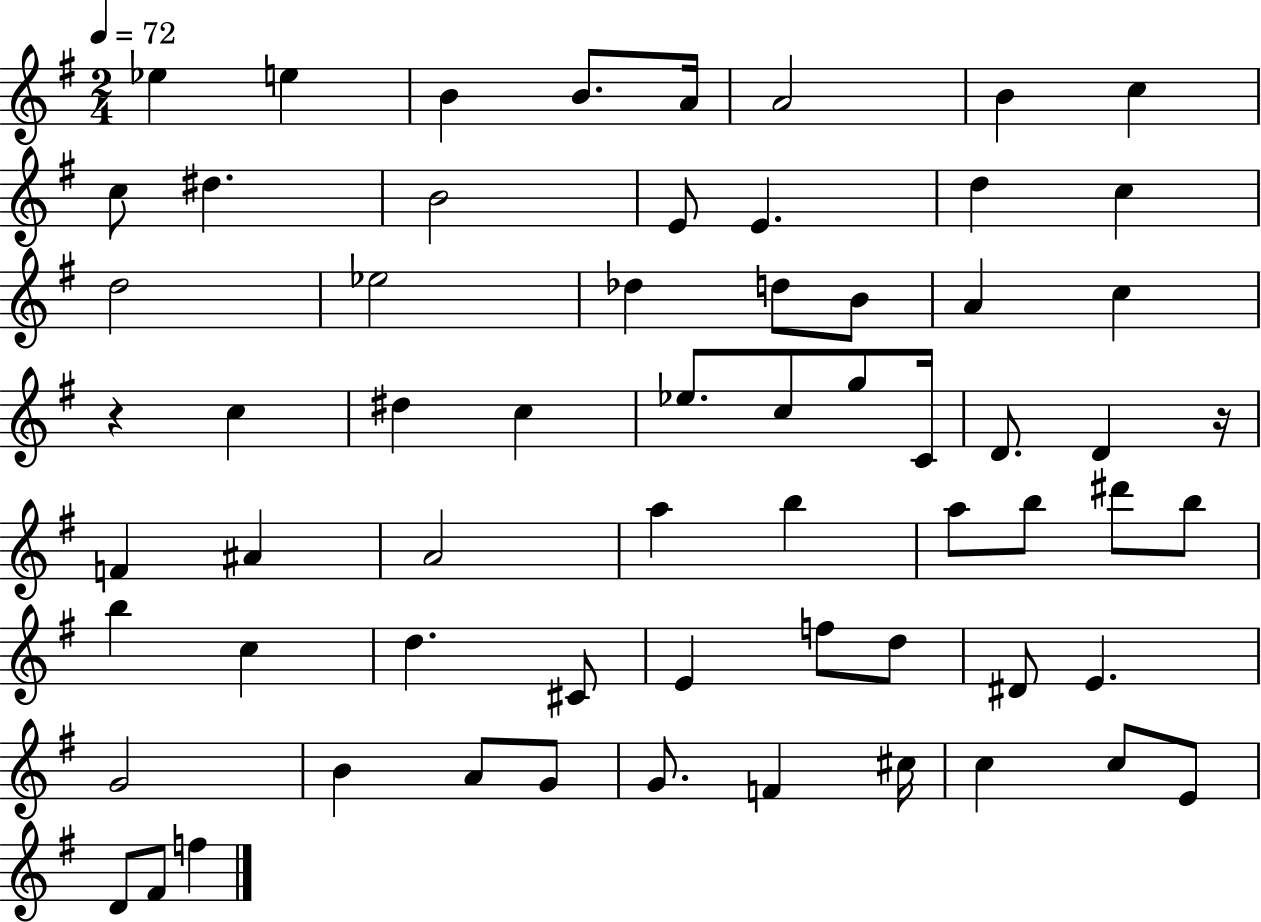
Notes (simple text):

Eb5/q E5/q B4/q B4/e. A4/s A4/h B4/q C5/q C5/e D#5/q. B4/h E4/e E4/q. D5/q C5/q D5/h Eb5/h Db5/q D5/e B4/e A4/q C5/q R/q C5/q D#5/q C5/q Eb5/e. C5/e G5/e C4/s D4/e. D4/q R/s F4/q A#4/q A4/h A5/q B5/q A5/e B5/e D#6/e B5/e B5/q C5/q D5/q. C#4/e E4/q F5/e D5/e D#4/e E4/q. G4/h B4/q A4/e G4/e G4/e. F4/q C#5/s C5/q C5/e E4/e D4/e F#4/e F5/q